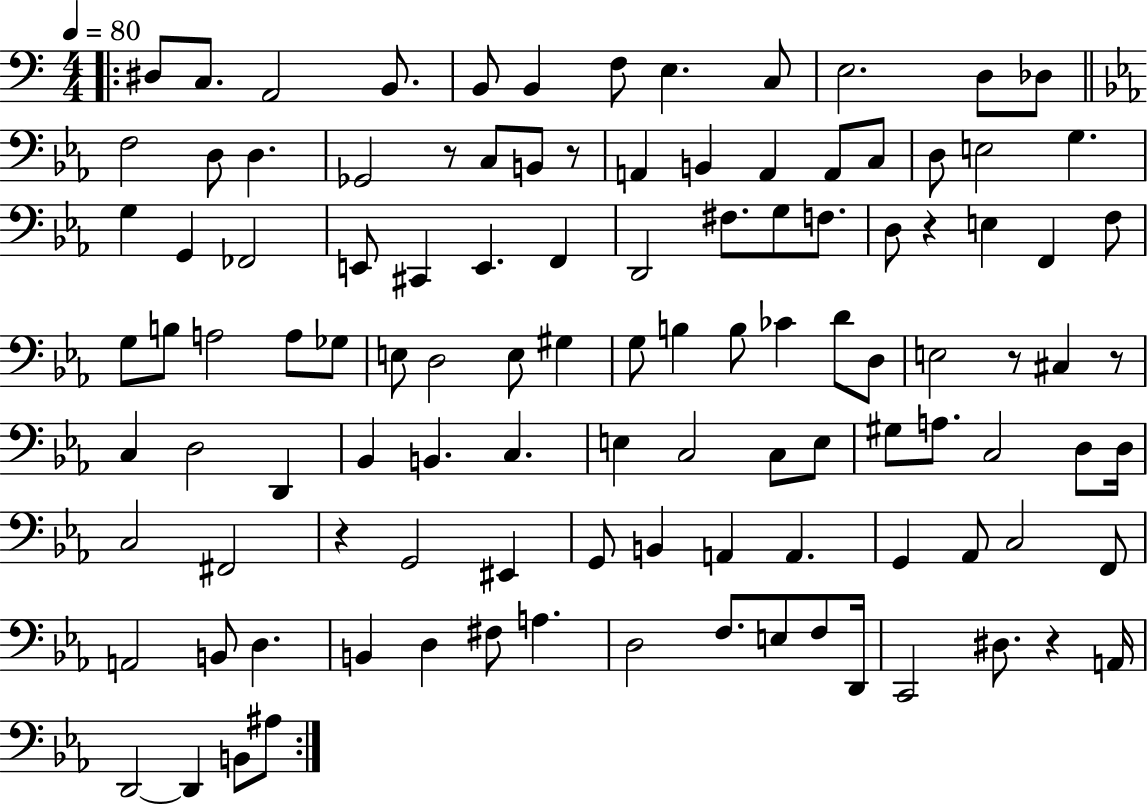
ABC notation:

X:1
T:
M:4/4
L:1/8
Q:1/4=80
K:C clef=bass
|: ^D, C,3/2 A,,4 B,,3/2 | B,, B,,2 F, E,3 C, | E,6 D, _D, ||
K:Cm clef=bass
F,4 D, D,3 | _G,,4 z C, =B,, z | =A,,2 =B,,2 =A,,2 =A,, C, | D, =E,4 G,3 |
G,2 G,,2 _F,,4 | =E,, ^C,,2 =E,,3 F,,2 | D,,4 ^F,3/2 G, =F,3/2 | D, z2 =E,2 F,,2 F, |
G, =B, =A,4 =A, _G, | =E, D,4 =E, ^G,2 | G, =B,2 =B, _C2 D D, | =E,4 z ^C,2 z |
C,2 D,4 D,,2 | B,,2 =B,,3 C,3 | =E,2 C,4 C, =E, | ^G, =A,3/2 C,4 D, D,/2 |
C,4 ^F,,4 | z2 G,,4 ^E,,2 | G,, =B,,2 =A,,2 =A,,3 | G,,2 A,, C,4 F,, |
=A,,4 =B,, D,3 | =B,,2 D,2 ^F, =A,3 | D,4 F,3/2 =E, F, D,,/2 | C,,4 ^D,3/2 z2 =A,,/2 |
D,,4- D,,2 =B,, ^A, :|